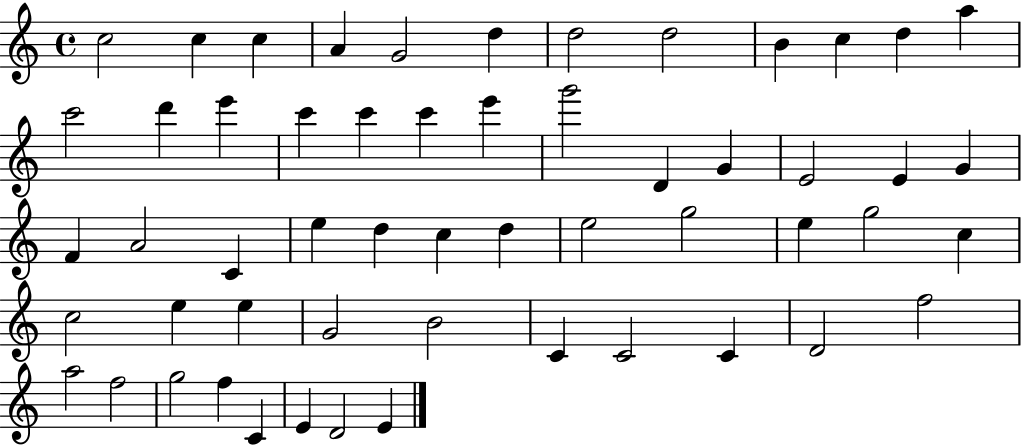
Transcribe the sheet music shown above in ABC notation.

X:1
T:
M:C
L:1/8
K:C
c4 c2 c2 | A2 G4 d2 | d4 d4 | B2 c2 d2 a2 |
c'4 d'2 e'2 | c'2 c'2 c'2 e'2 | g'4 D2 G2 | E4 E2 G2 |
F2 A4 C2 | e2 d2 c2 d2 | e4 g4 | e2 g4 c2 |
c4 e2 e2 | G4 B4 | C2 C4 C2 | D4 f4 |
a4 f4 | g4 f2 C2 | E2 D4 E2 |]